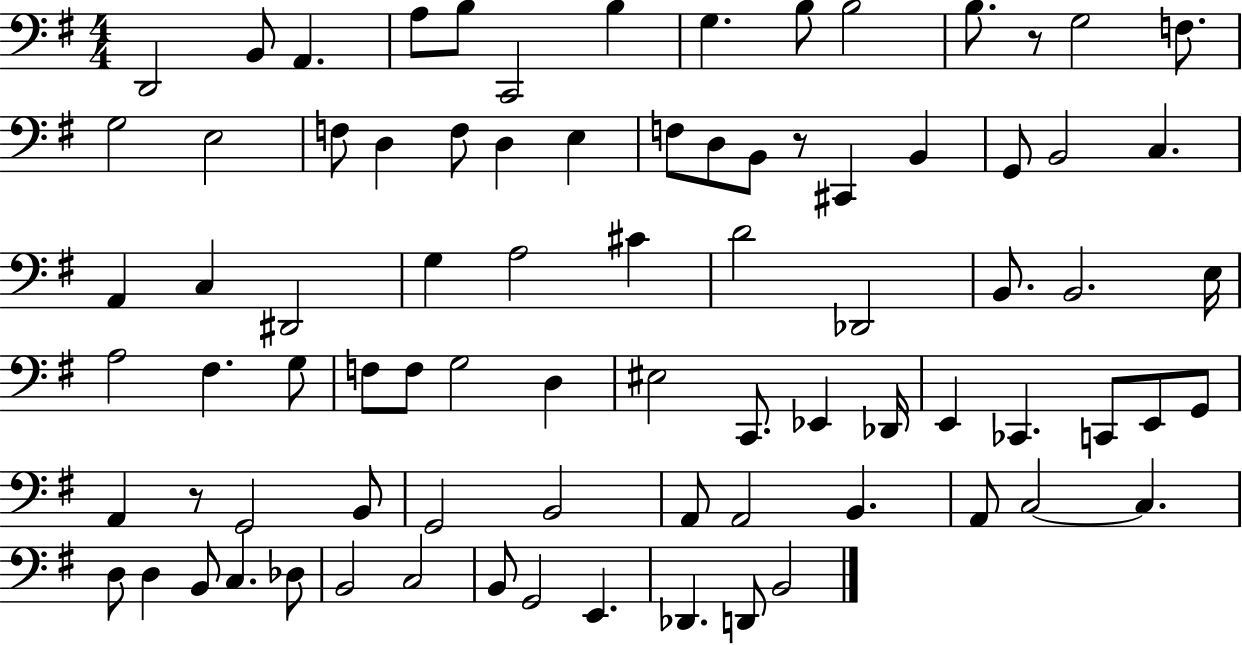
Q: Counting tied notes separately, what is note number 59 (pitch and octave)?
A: G2